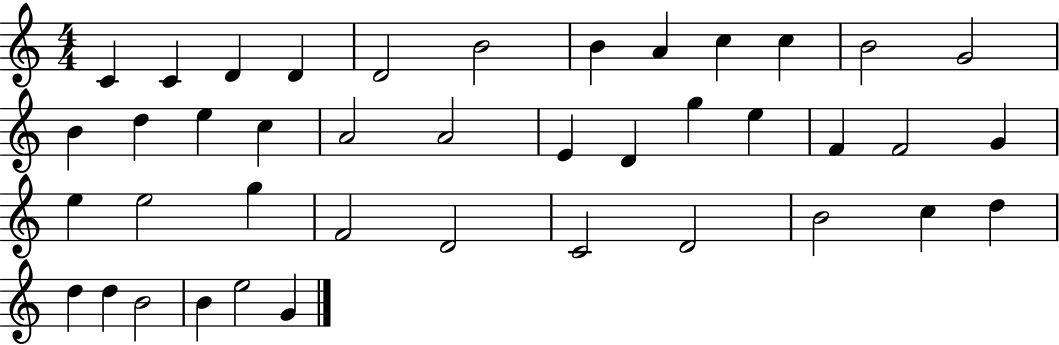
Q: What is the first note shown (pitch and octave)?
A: C4